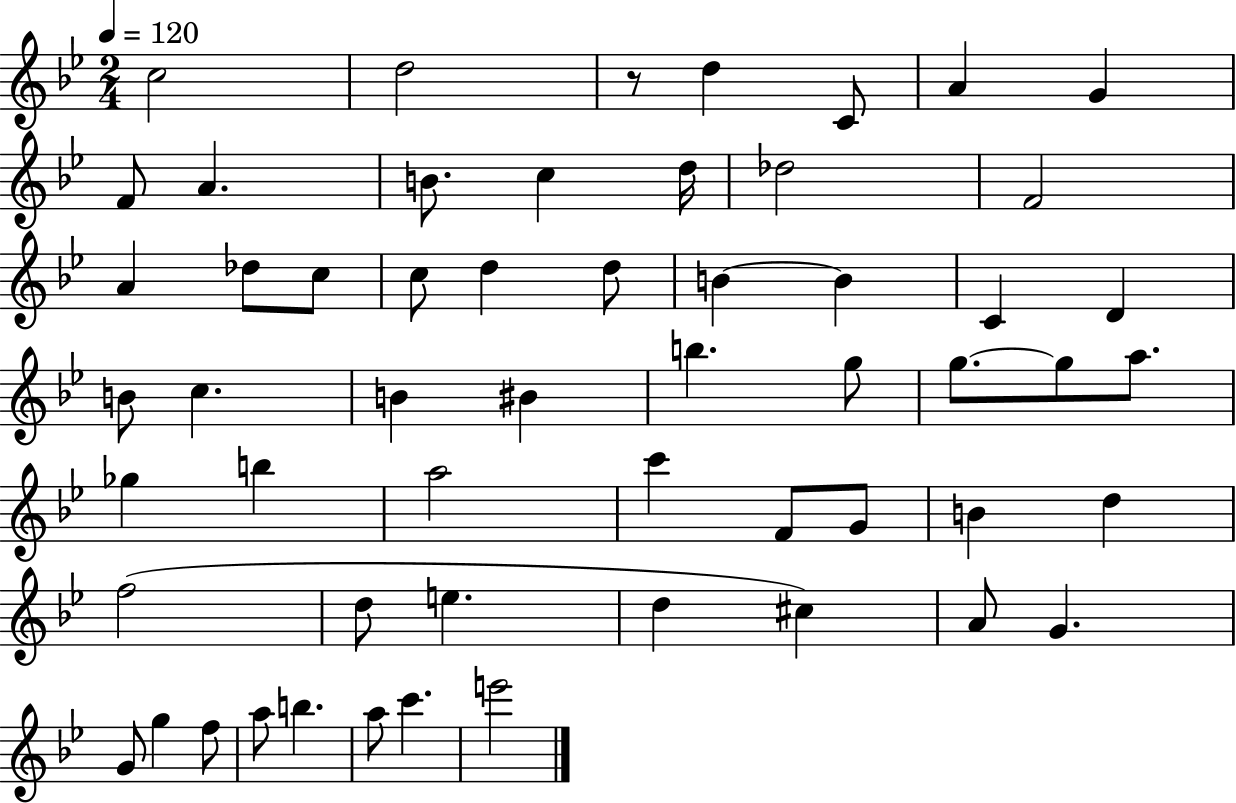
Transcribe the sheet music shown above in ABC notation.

X:1
T:
M:2/4
L:1/8
Q:1/4=120
K:Bb
c4 | d4 | z d2 C | A2 G2 |
F A3 | =B3/2 c2 d/2 | _d4 | F4 |
A2 _d c | c d2 d | =B2- =B2 | C2 D2 |
=B c3 | =B2 ^B2 | =b3 g | g3/2- g a3/2 |
_g2 =b2 | a4 | c'2 F G | =B2 d2 |
(f4 | d =e3 | d2 ^c2) | A G3 |
G g2 f | a =b3 | a c'3 | =e'4 |]